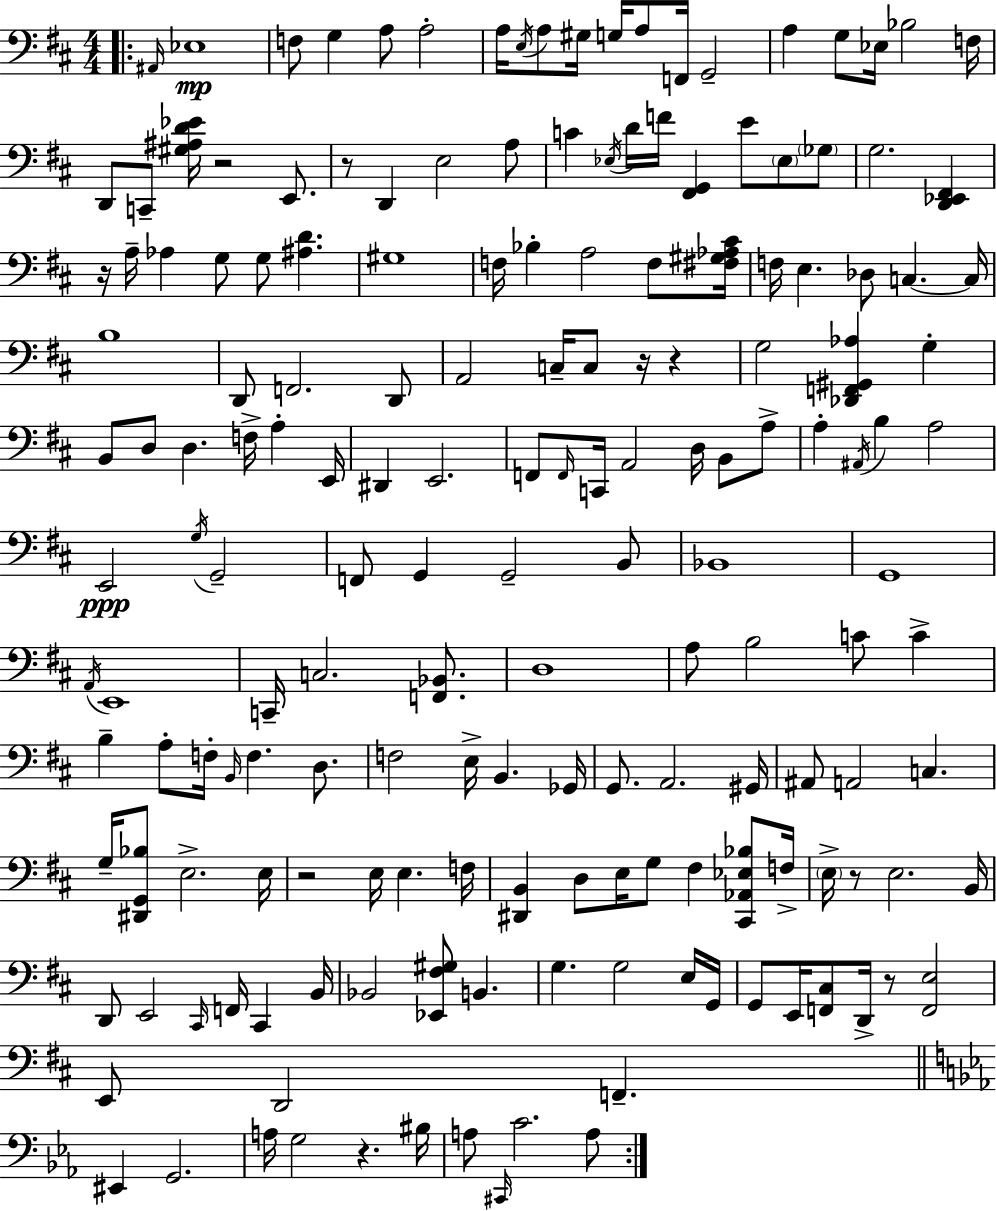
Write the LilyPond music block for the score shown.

{
  \clef bass
  \numericTimeSignature
  \time 4/4
  \key d \major
  \repeat volta 2 { \bar ".|:" \grace { ais,16 }\mp ees1 | f8 g4 a8 a2-. | a16 \acciaccatura { e16 } a8 gis16 g16 a8 f,16 g,2-- | a4 g8 ees16 bes2 f16 | \break d,8 c,8-- <gis ais d' ees'>16 r2 e,8. | r8 d,4 e2 a8 | c'4 \acciaccatura { ees16 } d'16 f'16 <fis, g,>4 e'8 \parenthesize ees8 \parenthesize ges8 | g2. <d, ees, fis,>4 | \break r16 a16-- aes4 g8 g8 <ais d'>4. | gis1 | f16 bes4-. a2 f8 <fis gis aes cis'>16 | f16 e4. des8 c4.~ c16 | \break b1 | d,8 f,2. d,8 | a,2 c16-- c8 r16 r4 | g2 <des, f, gis, aes>4 g4-. | \break b,8 d8 d4. f16-> a4-. e,16 | dis,4 e,2. | f,8 \grace { f,16 } c,16 a,2 d16 b,8 a8-> | a4-. \acciaccatura { ais,16 } b4 a2 | \break e,2\ppp \acciaccatura { g16 } g,2-- | f,8 g,4 g,2-- b,8 | bes,1 | g,1 | \break \acciaccatura { a,16 } e,1 | c,16-- c2. <f, bes,>8. | d1 | a8 b2 c'8 c'4-> | \break b4-- a8-. f16-. \grace { b,16 } f4. d8. | f2 e16-> b,4. ges,16 | g,8. a,2. gis,16 | ais,8 a,2 c4. | \break g16-- <dis, g, bes>8 e2.-> e16 | r2 e16 e4. f16 | <dis, b,>4 d8 e16 g8 fis4 <cis, aes, ees bes>8 f16-> | \parenthesize e16-> r8 e2. b,16 | \break d,8 e,2 \grace { cis,16 } f,16 cis,4 b,16 | bes,2 <ees, fis gis>8 b,4. | g4. g2 e16 g,16 | g,8 e,16 <f, cis>8 d,16-> r8 <f, e>2 | \break e,8 d,2 f,4.-- | \bar "||" \break \key ees \major eis,4 g,2. | a16 g2 r4. bis16 | a8 \grace { cis,16 } c'2. a8 | }
}